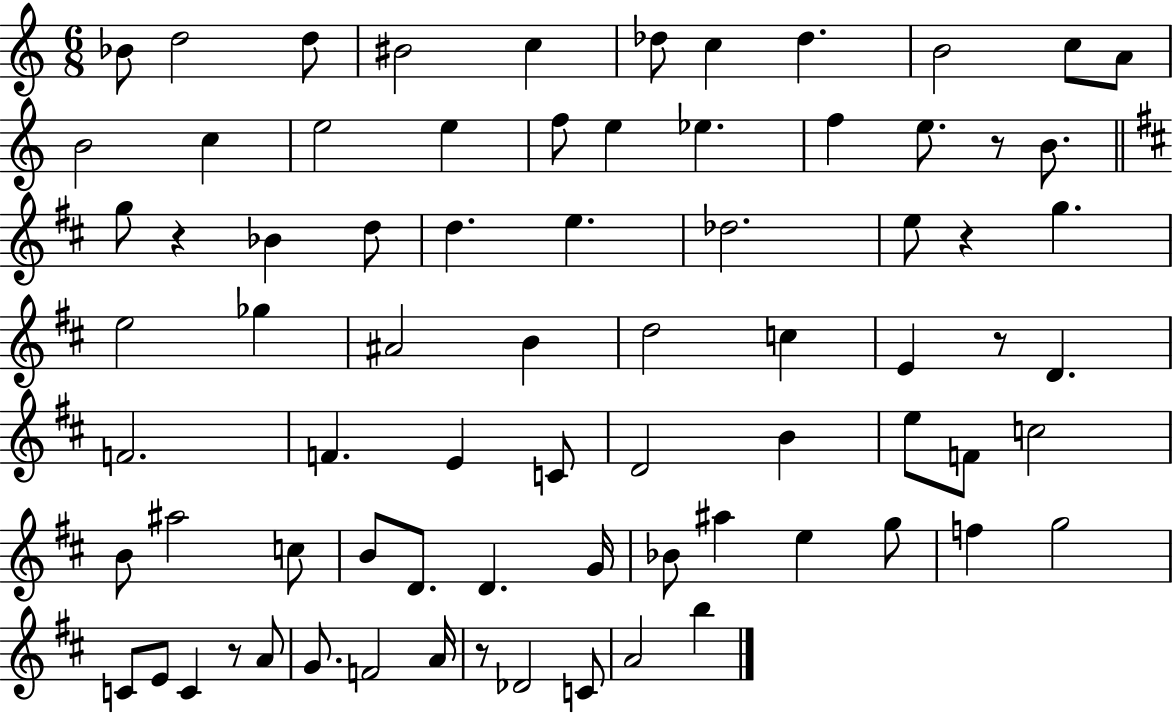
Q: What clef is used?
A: treble